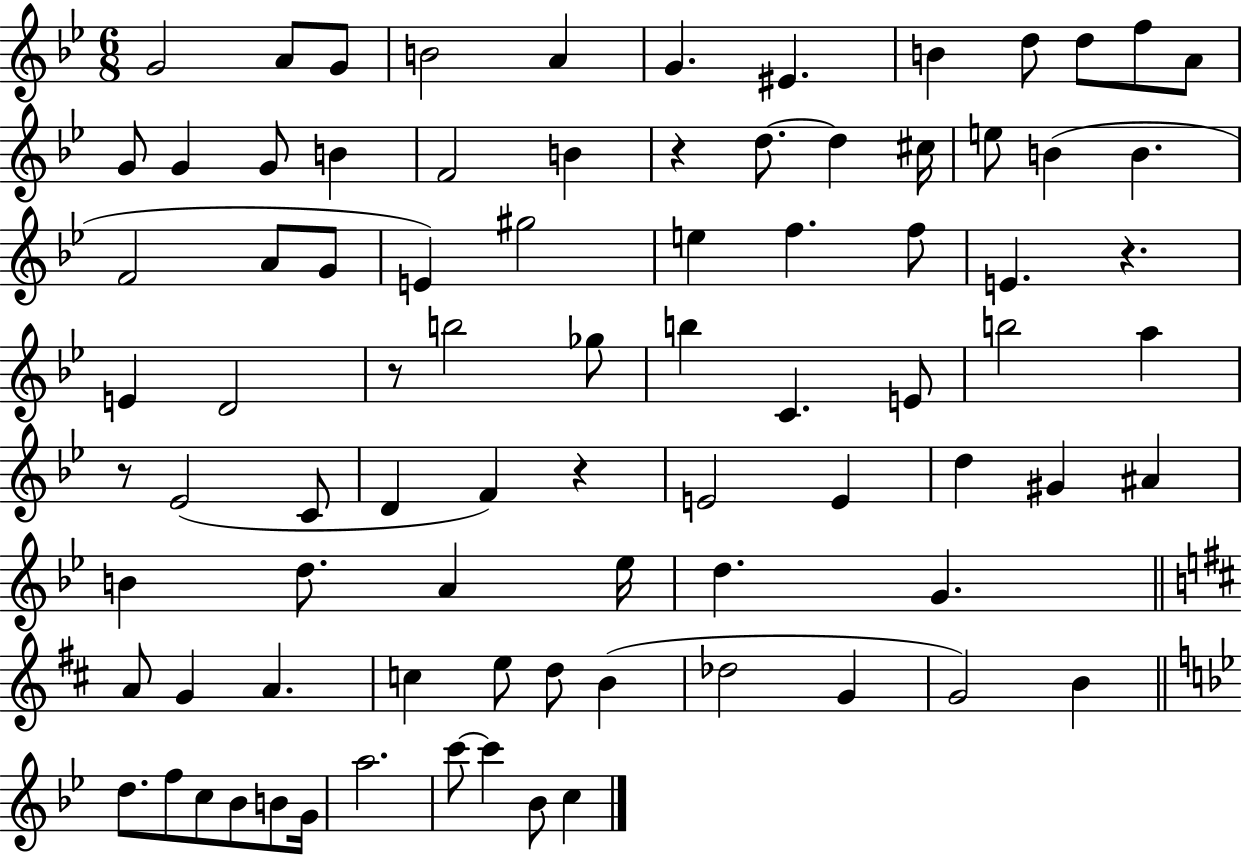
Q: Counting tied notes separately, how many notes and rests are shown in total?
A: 84